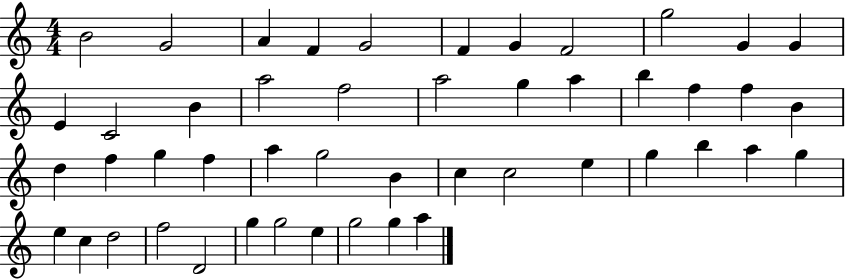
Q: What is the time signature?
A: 4/4